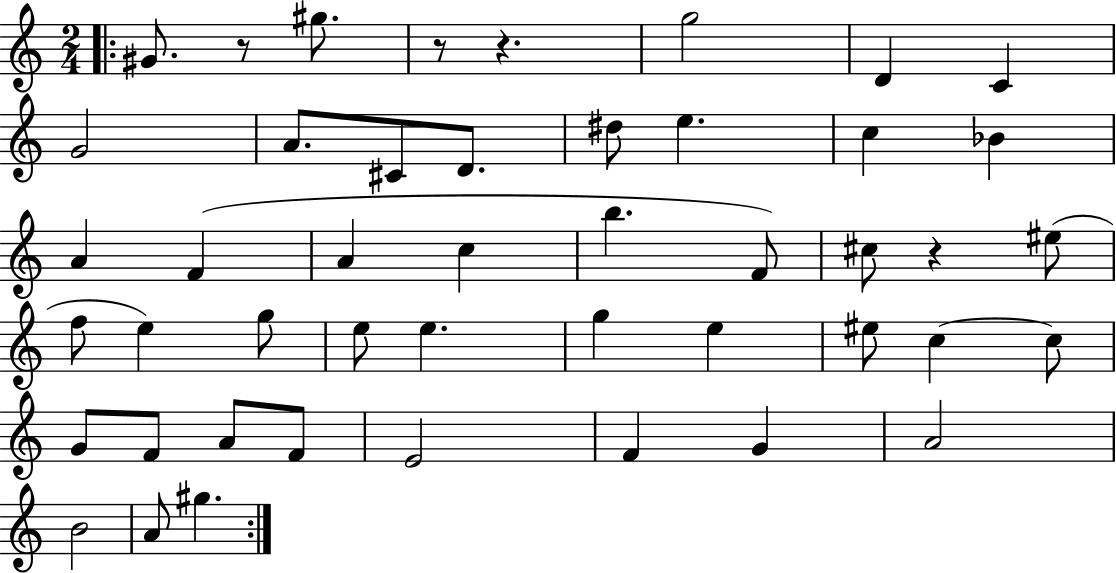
{
  \clef treble
  \numericTimeSignature
  \time 2/4
  \key c \major
  \repeat volta 2 { \bar ".|:" gis'8. r8 gis''8. | r8 r4. | g''2 | d'4 c'4 | \break g'2 | a'8. cis'8 d'8. | dis''8 e''4. | c''4 bes'4 | \break a'4 f'4( | a'4 c''4 | b''4. f'8) | cis''8 r4 eis''8( | \break f''8 e''4) g''8 | e''8 e''4. | g''4 e''4 | eis''8 c''4~ c''8 | \break g'8 f'8 a'8 f'8 | e'2 | f'4 g'4 | a'2 | \break b'2 | a'8 gis''4. | }
}